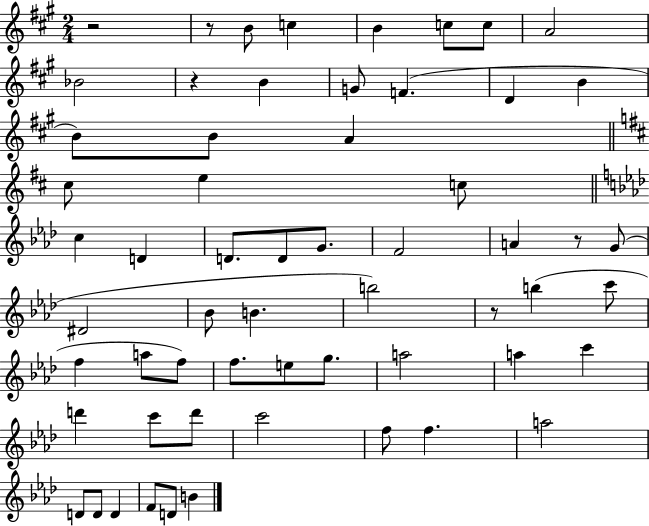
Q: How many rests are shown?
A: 5